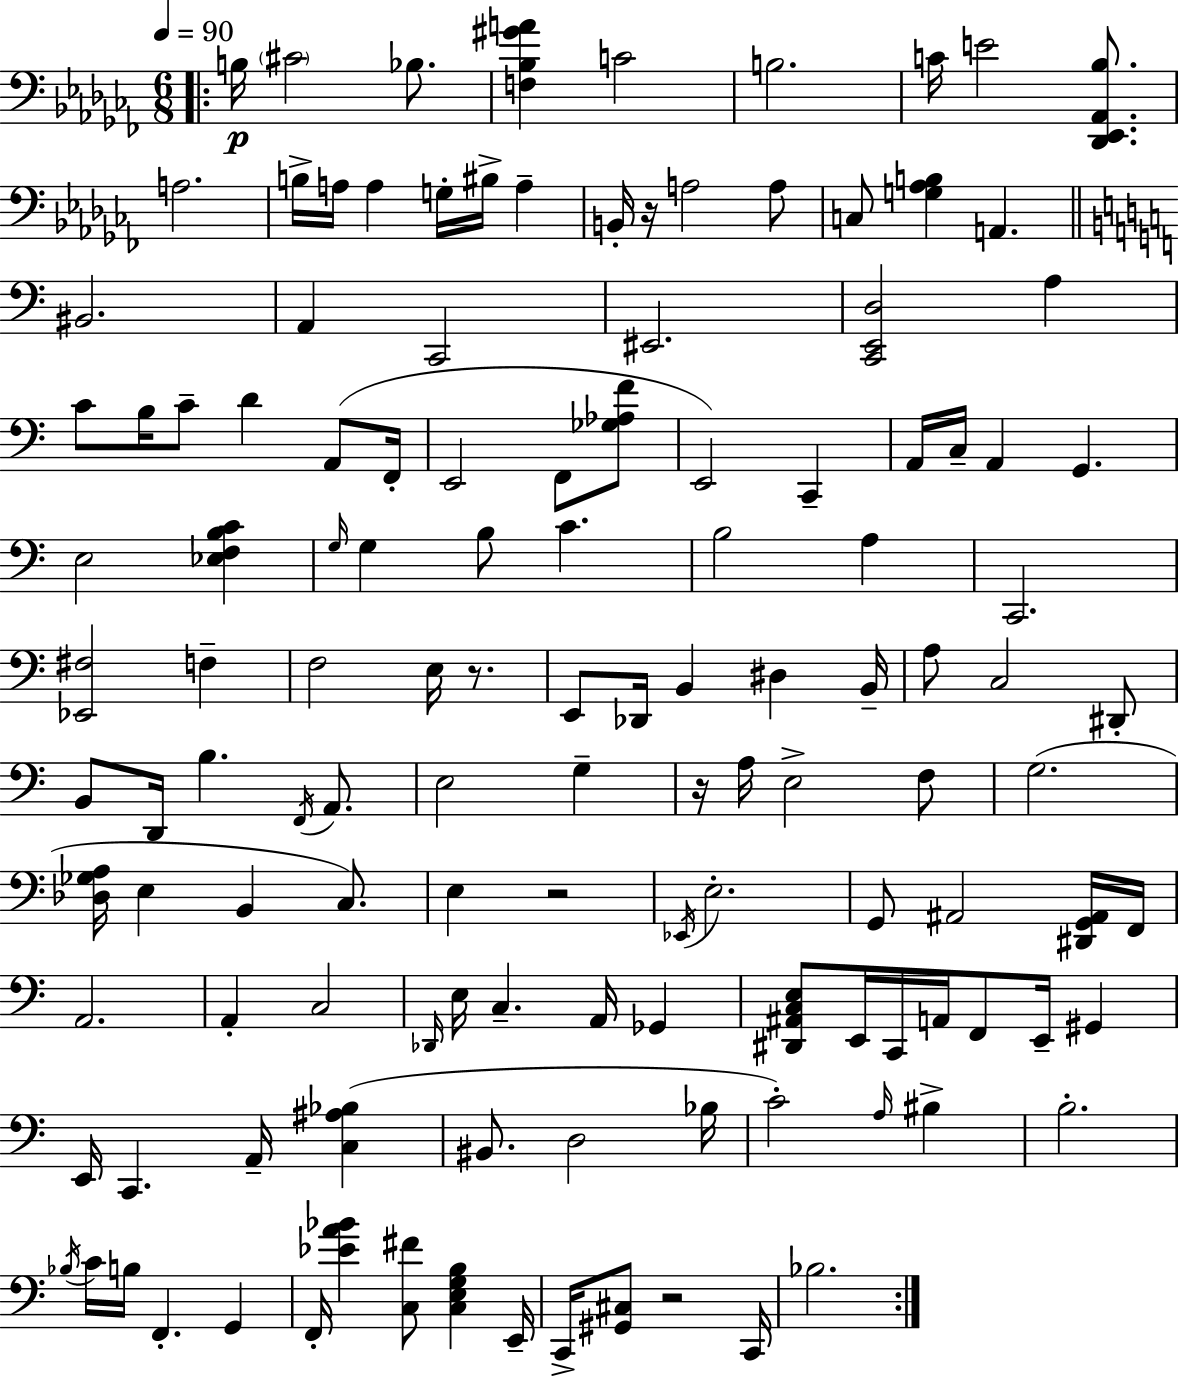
X:1
T:
M:6/8
L:1/8
Q:1/4=90
K:Abm clef=bass
|: !p!=B,/2 ^C4 _B,3/2 | [=F,B,^G=A]2 =C4 | =B,6 | =C/2 =E4 [D,,_E,,A,,B,]3/2 |
=A,6 | !accent!=B,/2 =A,/2 =A,2 .=G,/2 !accent!^B,/2 !tenuto!=A,2 | .=B,,/2 z/2 =A,4 =A, | =C, [=G,A,=B,]2 =A,,3 ||
K:C clef=bass
^B,,6 | A,,2 C,,4 | ^E,,6 | [C,,E,,D,]4 A,2 |
C B,/2 !tenuto!C D2 (A,, .F,,/2 | E,,4 F,, [_G,_A,F] | E,,4) !tenuto!C,,2 | A,,/2 !tenuto!C,/2 A,,2 G,,3 |
E,4 [_E,F,B,C]2 | {G,/2} G,2 B, C3 | B,4 A,2 | C,,6 |
[_E,,^F,]4 !tenuto!=F,2 | F,4 E,/2 z3/2 | E,, _D,,/2 B,,2 ^D,2 !tenuto!B,,/2 | A, C,4 .^D,, |
B,, D,,/2 B,3 {/F,,/2} A,,3/2 | E,4 !tenuto!G,2 | z/2 A,/2 !accent!E,4 F, | (G,6 |
[_D,_G,A,]/2 E,2 B,,2 C,3/2) | E,2 z4 | {/_E,,/2} .=E,6 | G,, ^A,,4 [^D,,G,,^A,,]/2 F,,/2 |
A,,6 | .A,,2 C,4 | {_D,,/2} E,/2 !tenuto!C,3 A,,/2 _G,,2 | [^D,,^A,,C,E,] E,,/2 C,,/2 =A,,/2 F,, !tenuto!E,,/2 ^G,,2 |
E,,/2 C,,3 !tenuto!A,,/2 ([C,^A,_B,]2 | ^B,,3/2 D,4 _B,/2 | .C4) {A,/2} !accent!^B,2 | .B,6 |
{/_B,/2} C/2 =B,/2 .F,,3 G,,2 | .F,,/2 [_EA_B]2 [C,^F] [C,=E,G,=B,]2 !tenuto!=E,,/2 | !accent!C,,/2 [^G,,^C,] z4 =C,,/2 | _B,6 :|